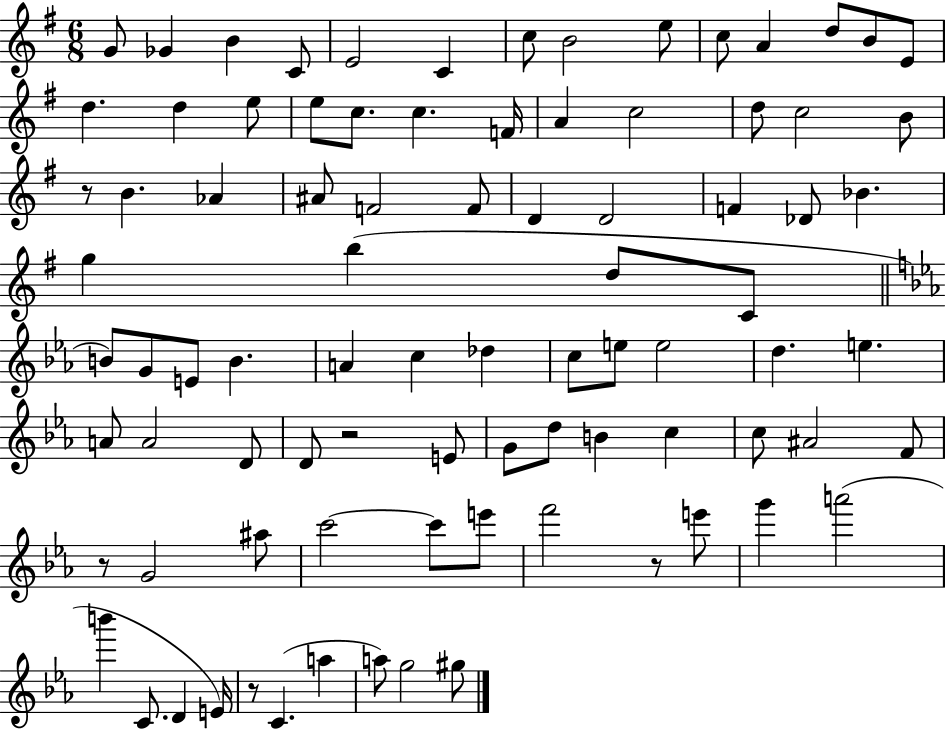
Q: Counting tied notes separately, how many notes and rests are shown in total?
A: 87